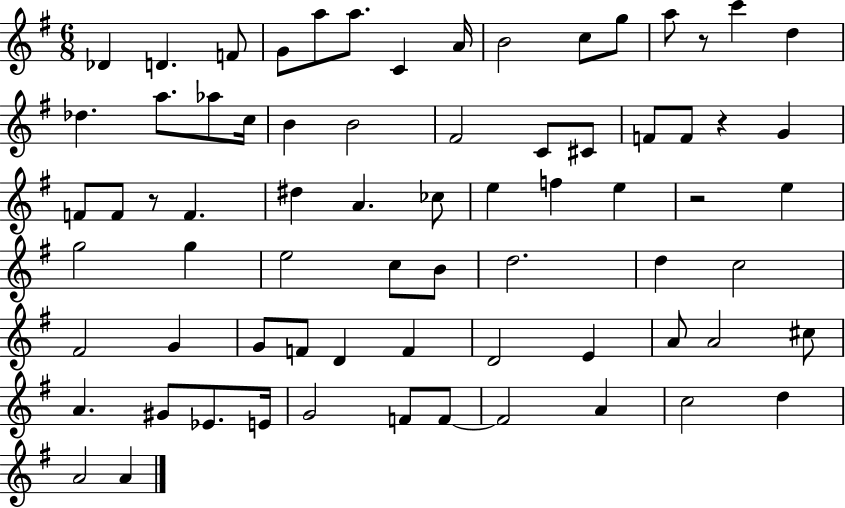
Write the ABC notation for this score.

X:1
T:
M:6/8
L:1/8
K:G
_D2 =D3 =F | G a a3/2 C2 A/2 | B4 c g | a z c'2 d2 |
_d3 a3/2 _a c/2 | B2 B4 | F4 C ^C | =F =F z2 G2 |
=F =F z =F3 | ^d2 A3 _c | e2 =f2 e2 | z4 e2 |
g4 g2 | e4 c B | d6 | d2 c4 |
F4 G2 | G =F D2 =F2 | D4 E2 | A A4 ^c |
A3 ^G _E3/2 =E/2 | G4 =F =F- | =F4 A2 | c4 d2 |
A4 A2 |]